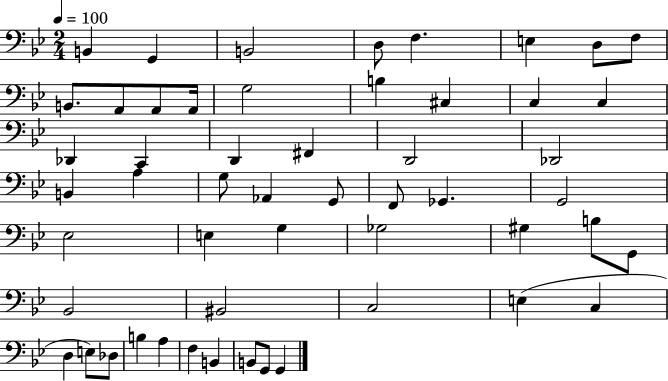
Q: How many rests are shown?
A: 0